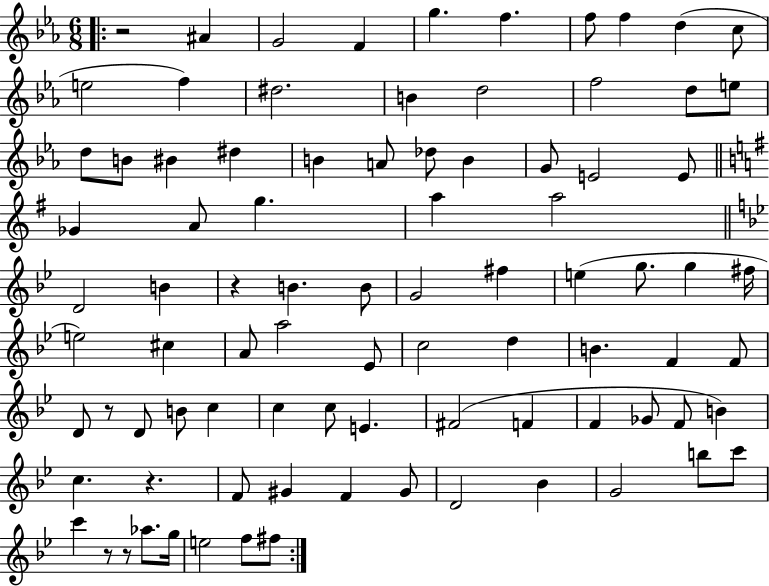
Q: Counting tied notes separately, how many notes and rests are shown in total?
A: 88